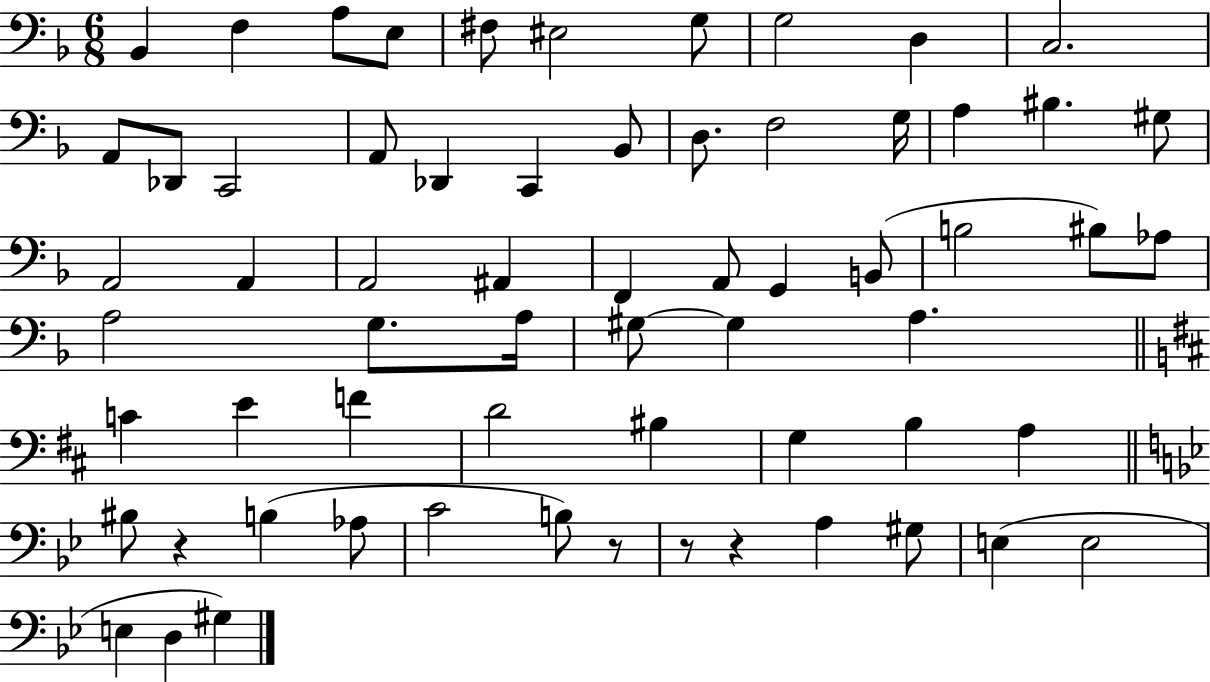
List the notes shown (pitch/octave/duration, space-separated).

Bb2/q F3/q A3/e E3/e F#3/e E#3/h G3/e G3/h D3/q C3/h. A2/e Db2/e C2/h A2/e Db2/q C2/q Bb2/e D3/e. F3/h G3/s A3/q B#3/q. G#3/e A2/h A2/q A2/h A#2/q F2/q A2/e G2/q B2/e B3/h B#3/e Ab3/e A3/h G3/e. A3/s G#3/e G#3/q A3/q. C4/q E4/q F4/q D4/h B#3/q G3/q B3/q A3/q B#3/e R/q B3/q Ab3/e C4/h B3/e R/e R/e R/q A3/q G#3/e E3/q E3/h E3/q D3/q G#3/q